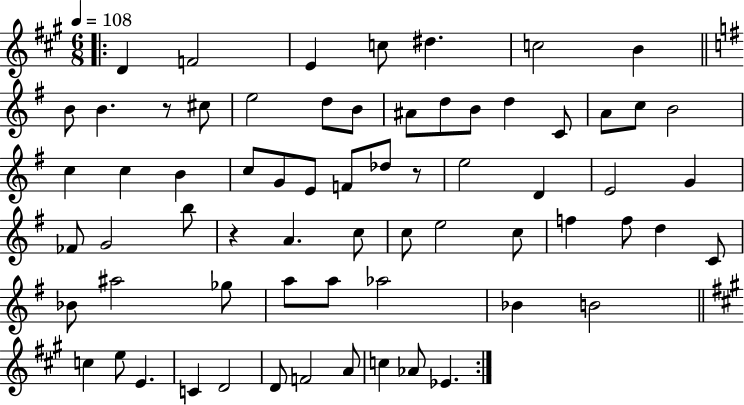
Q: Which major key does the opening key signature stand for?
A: A major